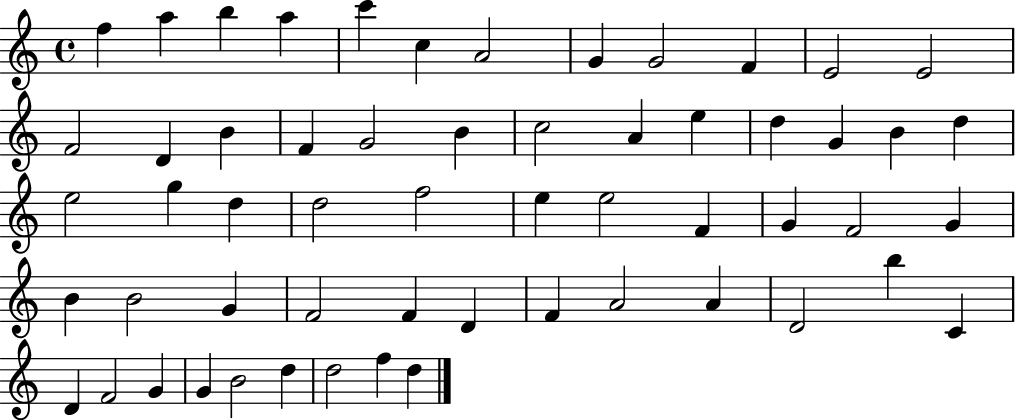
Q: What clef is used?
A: treble